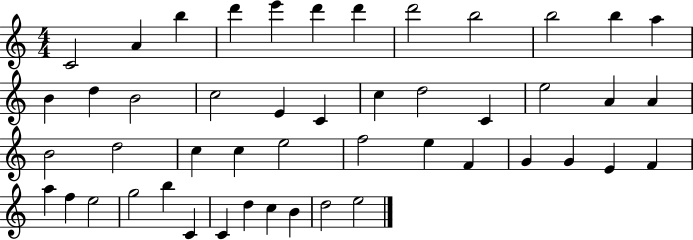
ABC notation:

X:1
T:
M:4/4
L:1/8
K:C
C4 A2 b2 | d'2 e'2 d'2 d'2 | d'4 b4 | b4 b2 a2 |
B2 d2 B4 | c4 E2 C2 | c2 d4 C2 | e4 A2 A2 |
B4 d4 | c2 c2 e4 | f4 e2 F2 | G2 G2 E2 F2 |
a2 f2 e4 | g4 b2 C2 | C2 d2 c2 B2 | d4 e4 |]